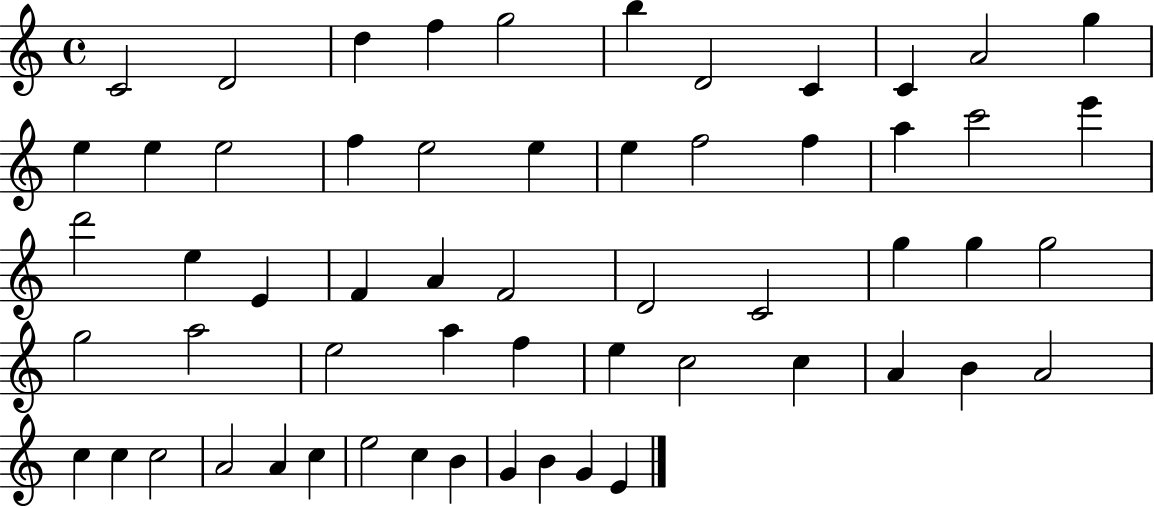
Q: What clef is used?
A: treble